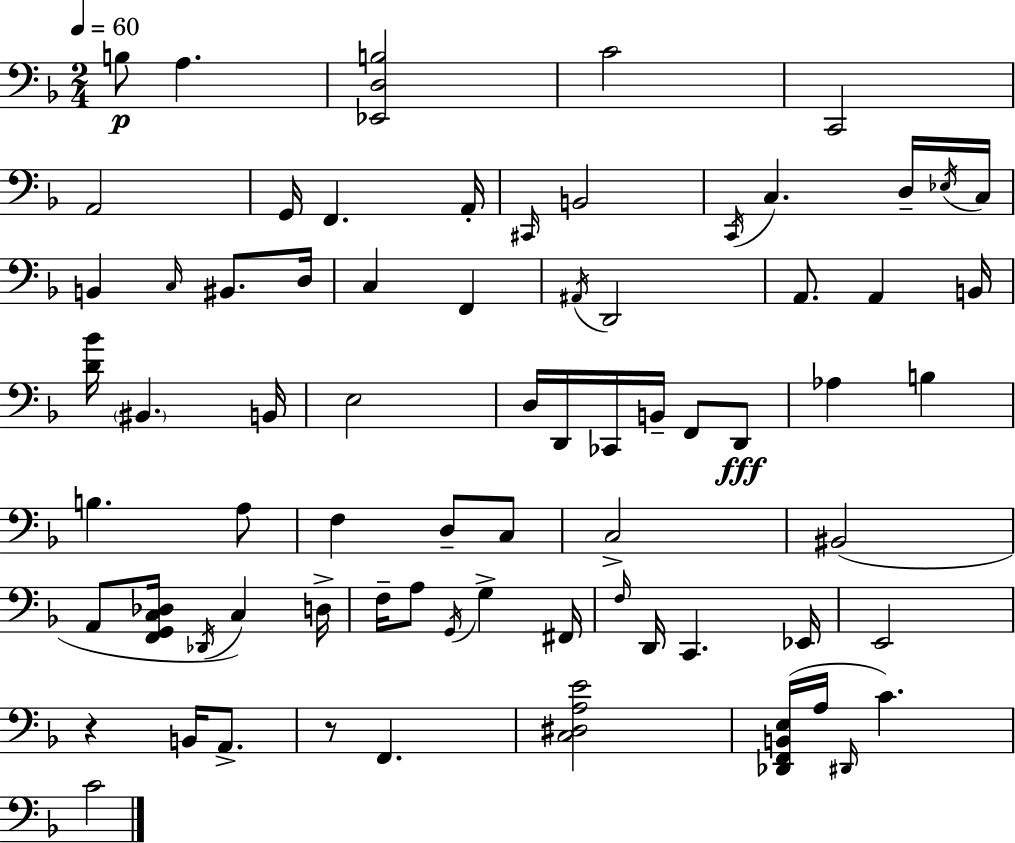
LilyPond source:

{
  \clef bass
  \numericTimeSignature
  \time 2/4
  \key d \minor
  \tempo 4 = 60
  b8\p a4. | <ees, d b>2 | c'2 | c,2 | \break a,2 | g,16 f,4. a,16-. | \grace { cis,16 } b,2 | \acciaccatura { c,16 } c4. d16-- \acciaccatura { ees16 } c16 | \break b,4 \grace { c16 } bis,8. d16 | c4 f,4 | \acciaccatura { ais,16 } d,2 | a,8. a,4 b,16 | \break <d' bes'>16 \parenthesize bis,4. b,16 | e2 | d16 d,16 ces,16 b,16-- f,8 d,8\fff | aes4 b4 | \break b4. a8 | f4 d8-- c8 | c2-> | bis,2( | \break a,8 <f, g, c des>16 \acciaccatura { des,16 }) c4 d16-> | f16-- a8 \acciaccatura { g,16 } g4-> fis,16 | \grace { f16 } d,16 c,4. ees,16 | e,2 | \break r4 b,16 a,8.-> | r8 f,4. | <c dis a e'>2 | <des, f, b, e>16( a16 \grace { dis,16 }) c'4. | \break c'2 | \bar "|."
}